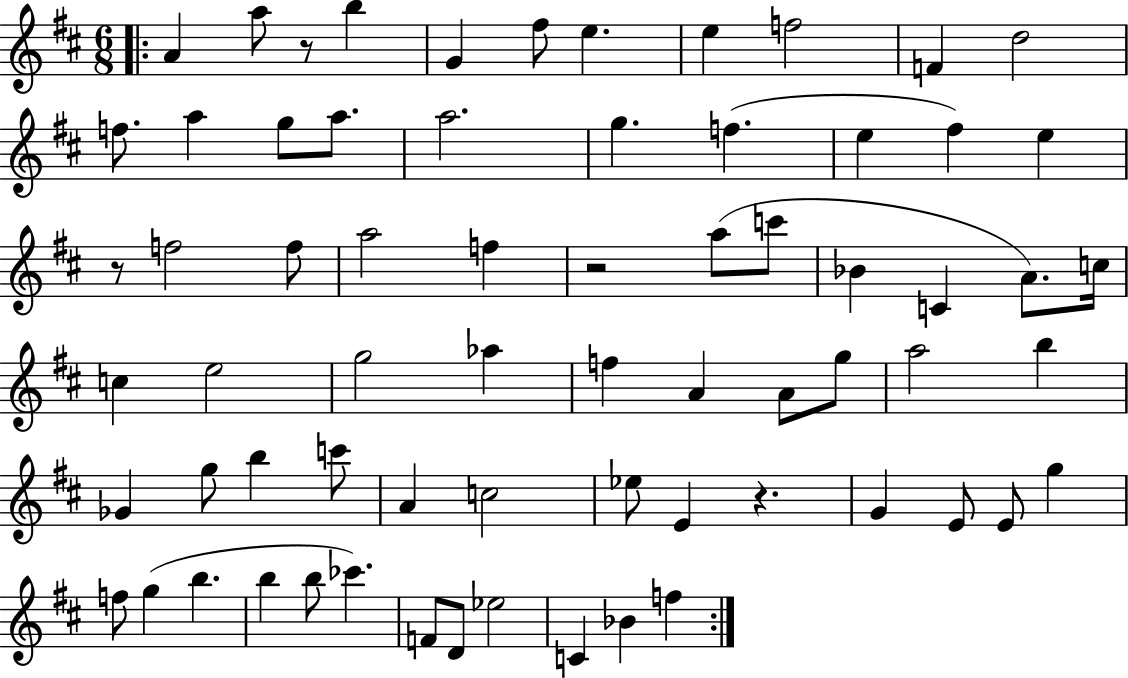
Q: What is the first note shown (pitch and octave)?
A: A4